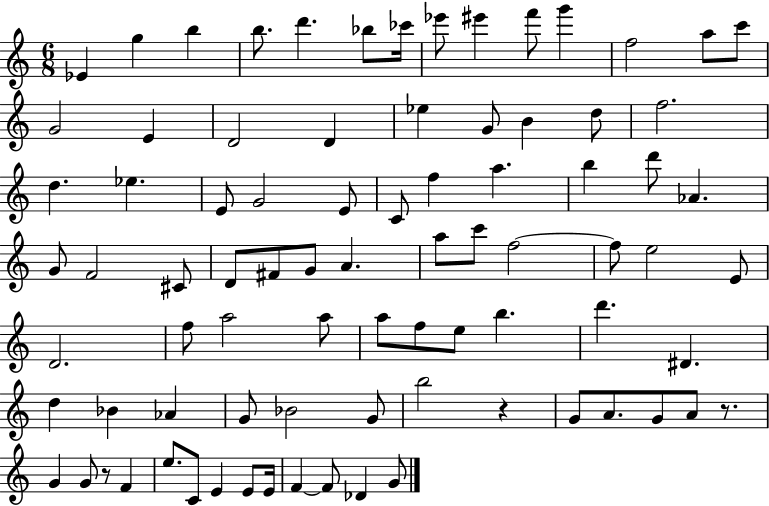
X:1
T:
M:6/8
L:1/8
K:C
_E2 g2 b2 | b3/2 d'3 _b _c'/2 | _e' ^e'2 f' g'2 | f4 a c' |
G4 E2 | D4 D2 | _e2 G B2 d | f6 |
d3 _e3 | E G4 E | C f2 a3 | b2 d' _A3 |
G F4 ^C | D ^F G A3 | a c' f4- | f e4 E |
D6 | f a4 a | a f e b3 | d'3 ^D3 |
d2 _B2 _A2 | G _B4 G | b4 z2 | G A3/2 G A z3/2 |
G2 G z F2 | e3/2 C E2 E E/2 | F2- F _D2 G |]